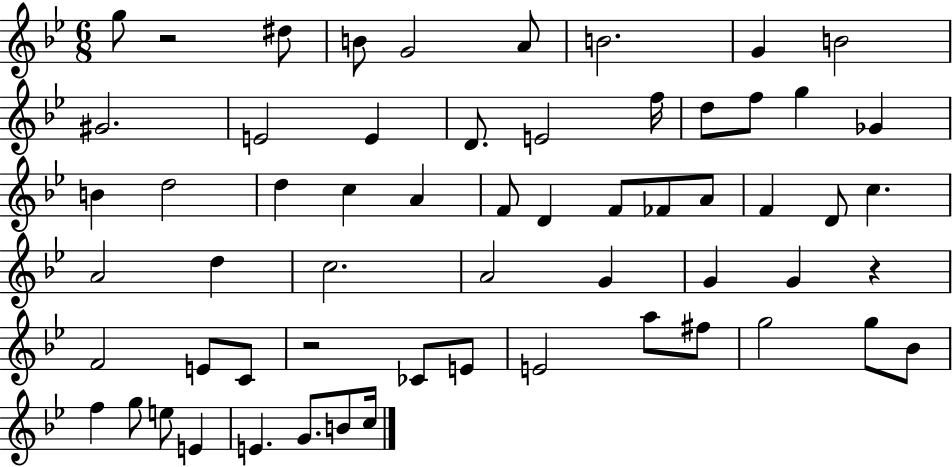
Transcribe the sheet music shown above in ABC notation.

X:1
T:
M:6/8
L:1/8
K:Bb
g z4 ^d | =B G4 A | =B6 | G2 =B4 |
^G6 | =E4 =E2 | D3/2 =E4 f/2 | d f g2 _G2 |
=B2 d4 | d2 c2 A2 | F D2 F _F A | F2 D c3 |
A4 d2 | c6 | A4 G2 | G2 G2 z2 |
F4 =E C | z4 _C =E | =E4 a ^f | g4 g B |
f2 g =e =E2 | =E3 G3/2 =B c/2 |]